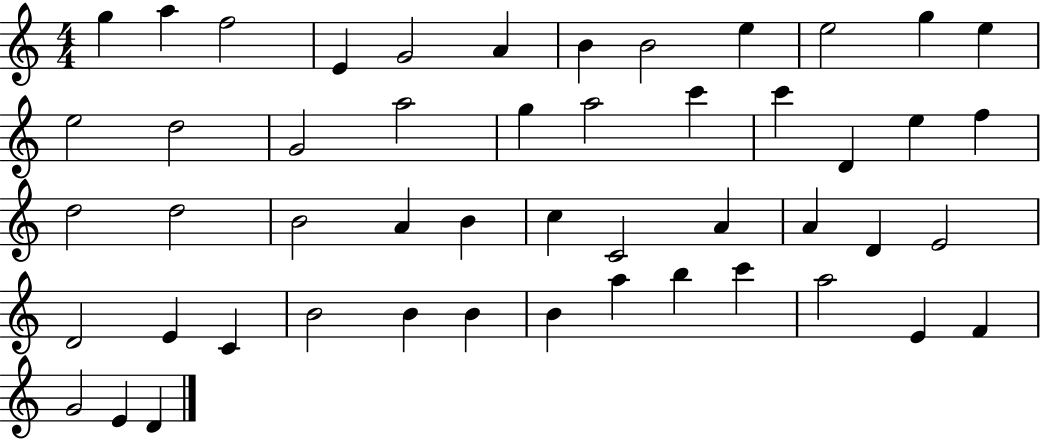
X:1
T:
M:4/4
L:1/8
K:C
g2 a2 f4 | E2 G4 A2 | B2 B4 e2 | e4 g2 e2 |
e4 d4 | G4 a4 | g2 a4 c'2 | c'2 D2 e2 f2 |
d4 d4 | B4 A2 B2 | c2 C4 A2 | A2 D2 E4 |
D4 E2 C2 | B4 B2 B2 | B2 a2 b2 c'2 | a4 E2 F2 |
G4 E2 D2 |]